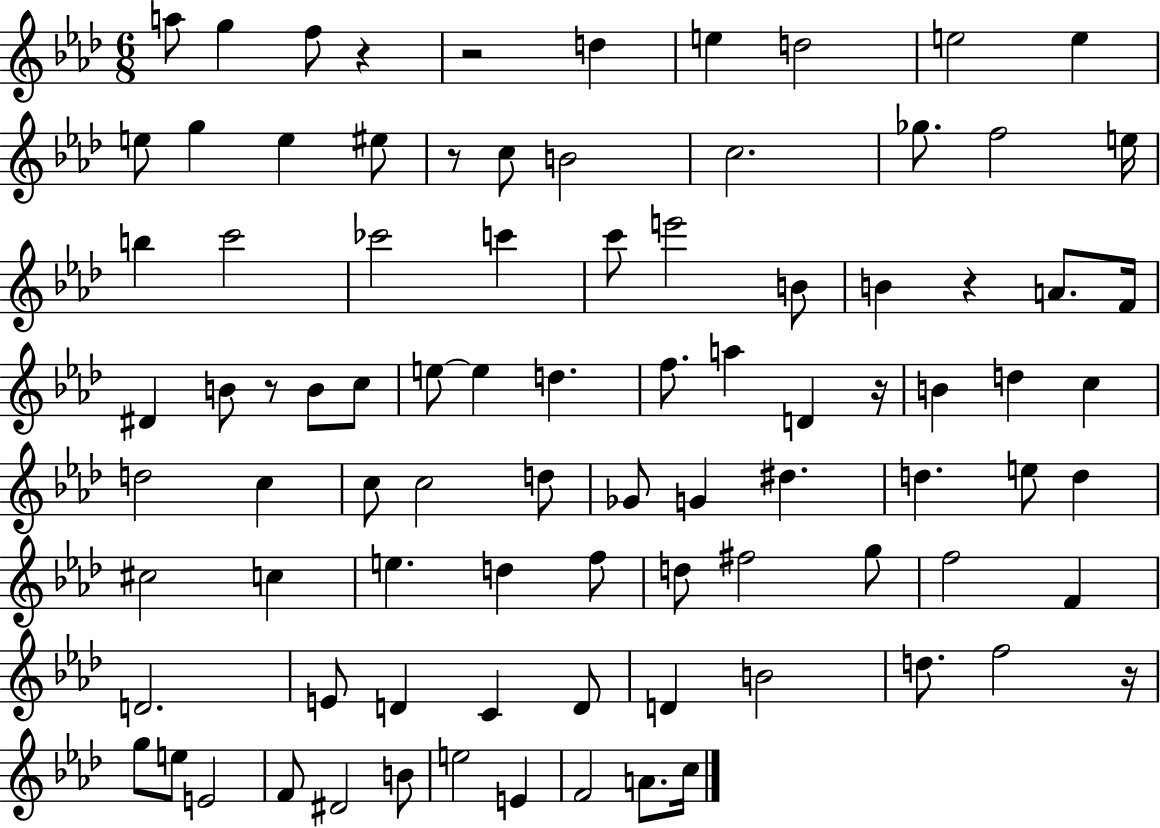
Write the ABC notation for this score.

X:1
T:
M:6/8
L:1/8
K:Ab
=a g2 f z2 | z4 =d2 | =e2 =d4 | =e4 =e2 |
=e g2 =e2 ^e | z c =B4 | c6 | _g3/2 f4 =e/2 |
=b2 c'4 | _c'4 =c'2 | c' =e'4 =B | =B2 z2 =A3/2 F/2 |
^D2 =B z =B c | =e- =e2 =d3 | f3/2 =a2 =D2 z/2 | =B2 =d2 c2 |
=d4 c2 | c c4 =d | _G =G2 ^d3 | =d3 =e =d2 |
^c4 =c2 | =e3 =d2 f | =d ^f4 g | f4 F2 |
=D6 | =E =D2 C2 =D | =D2 =B4 | =d3/2 f4 z/2 |
g =e =E4 | F ^D4 =B | =e4 =E2 | F4 =A3/2 c/2 |]